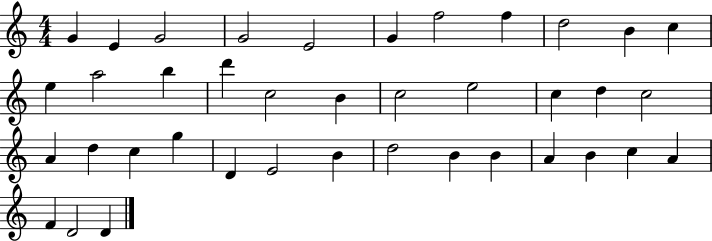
G4/q E4/q G4/h G4/h E4/h G4/q F5/h F5/q D5/h B4/q C5/q E5/q A5/h B5/q D6/q C5/h B4/q C5/h E5/h C5/q D5/q C5/h A4/q D5/q C5/q G5/q D4/q E4/h B4/q D5/h B4/q B4/q A4/q B4/q C5/q A4/q F4/q D4/h D4/q